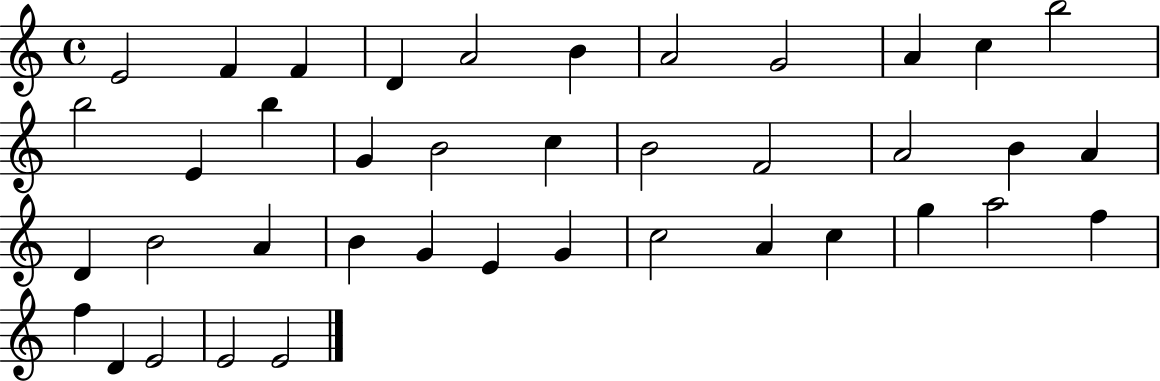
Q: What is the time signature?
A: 4/4